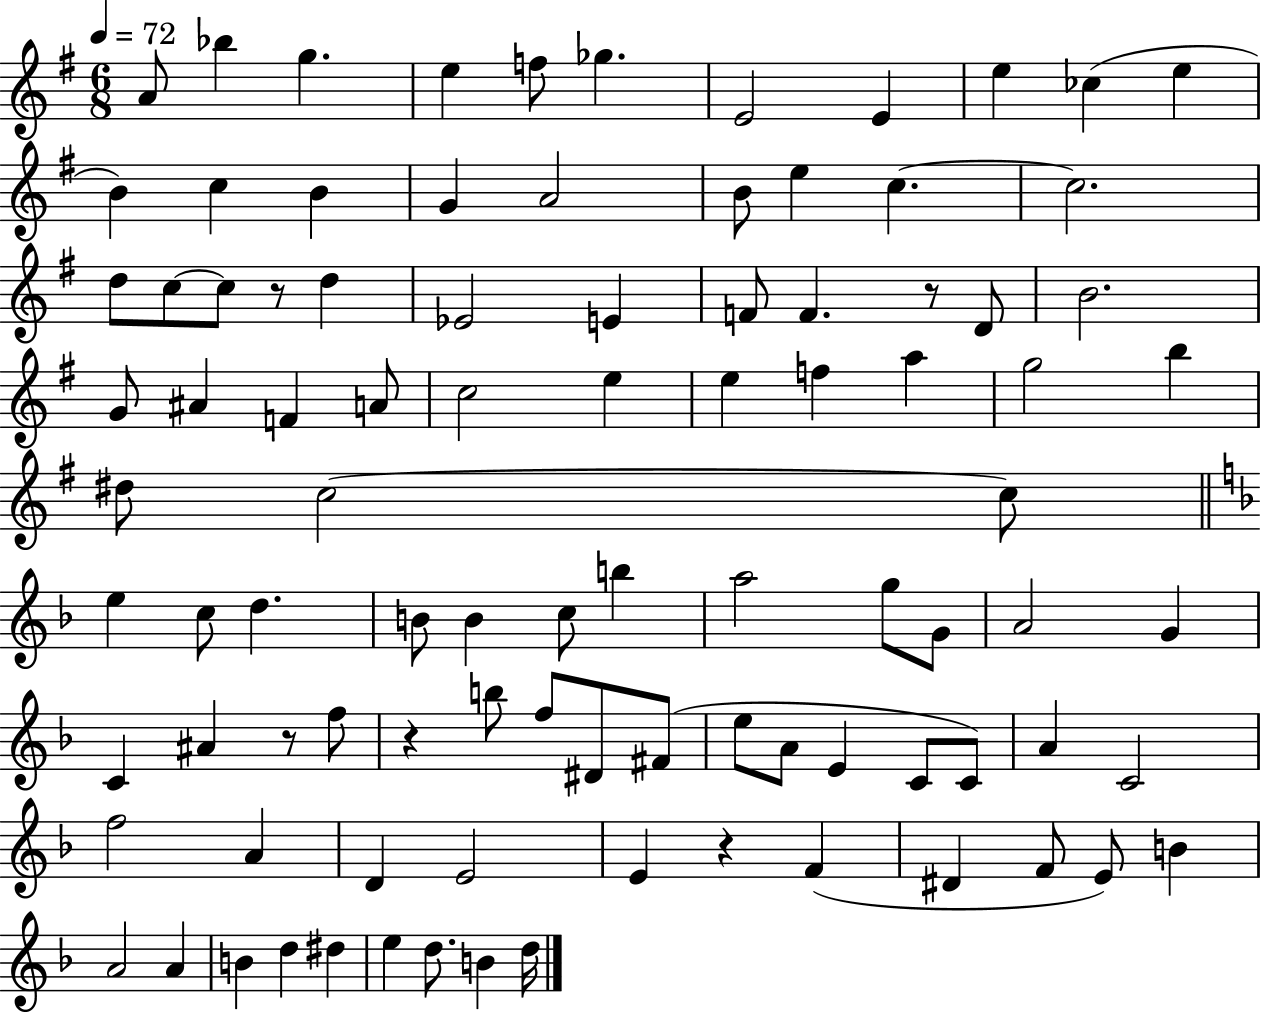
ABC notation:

X:1
T:
M:6/8
L:1/8
Q:1/4=72
K:G
A _b2 g3 | e2 =f _g3 | E4 E2 | e2 (_c2 e2 |
B2) c2 B2 | G2 A4 | B e2 c3- | c6 |
d c- c z d2 | _E4 =E2 | =F =F3 z D | B6 |
G ^A2 =F2 =A | c4 e2 | e2 =f2 a2 | g4 b2 |
^d c4- c ||
K:Dm
e2 c d3 | =B =B2 c =b2 | a4 g G | A4 G2 |
C2 ^A2 z f | z2 =b f ^D (^F | e A E2 C C) | A2 C4 |
f4 A2 | D2 E4 | E2 z2 (F2 | ^D2 F E) =B2 |
A4 A2 | =B2 d2 ^d2 | e2 d3/2 =B2 d/2 |]